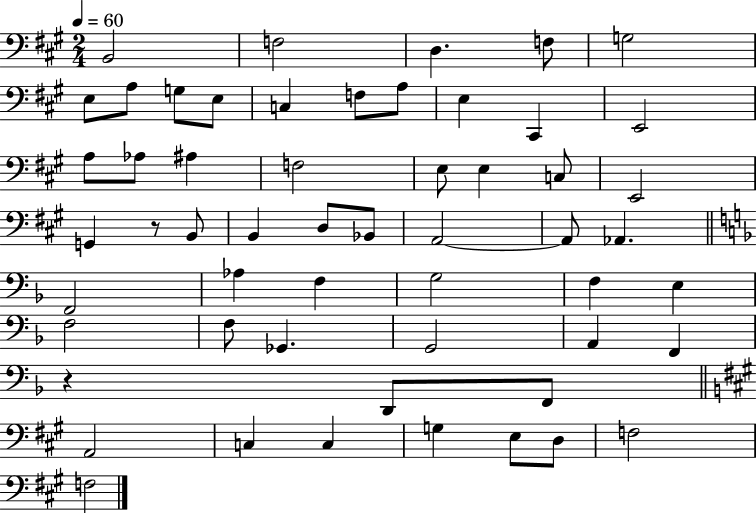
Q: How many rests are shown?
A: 2